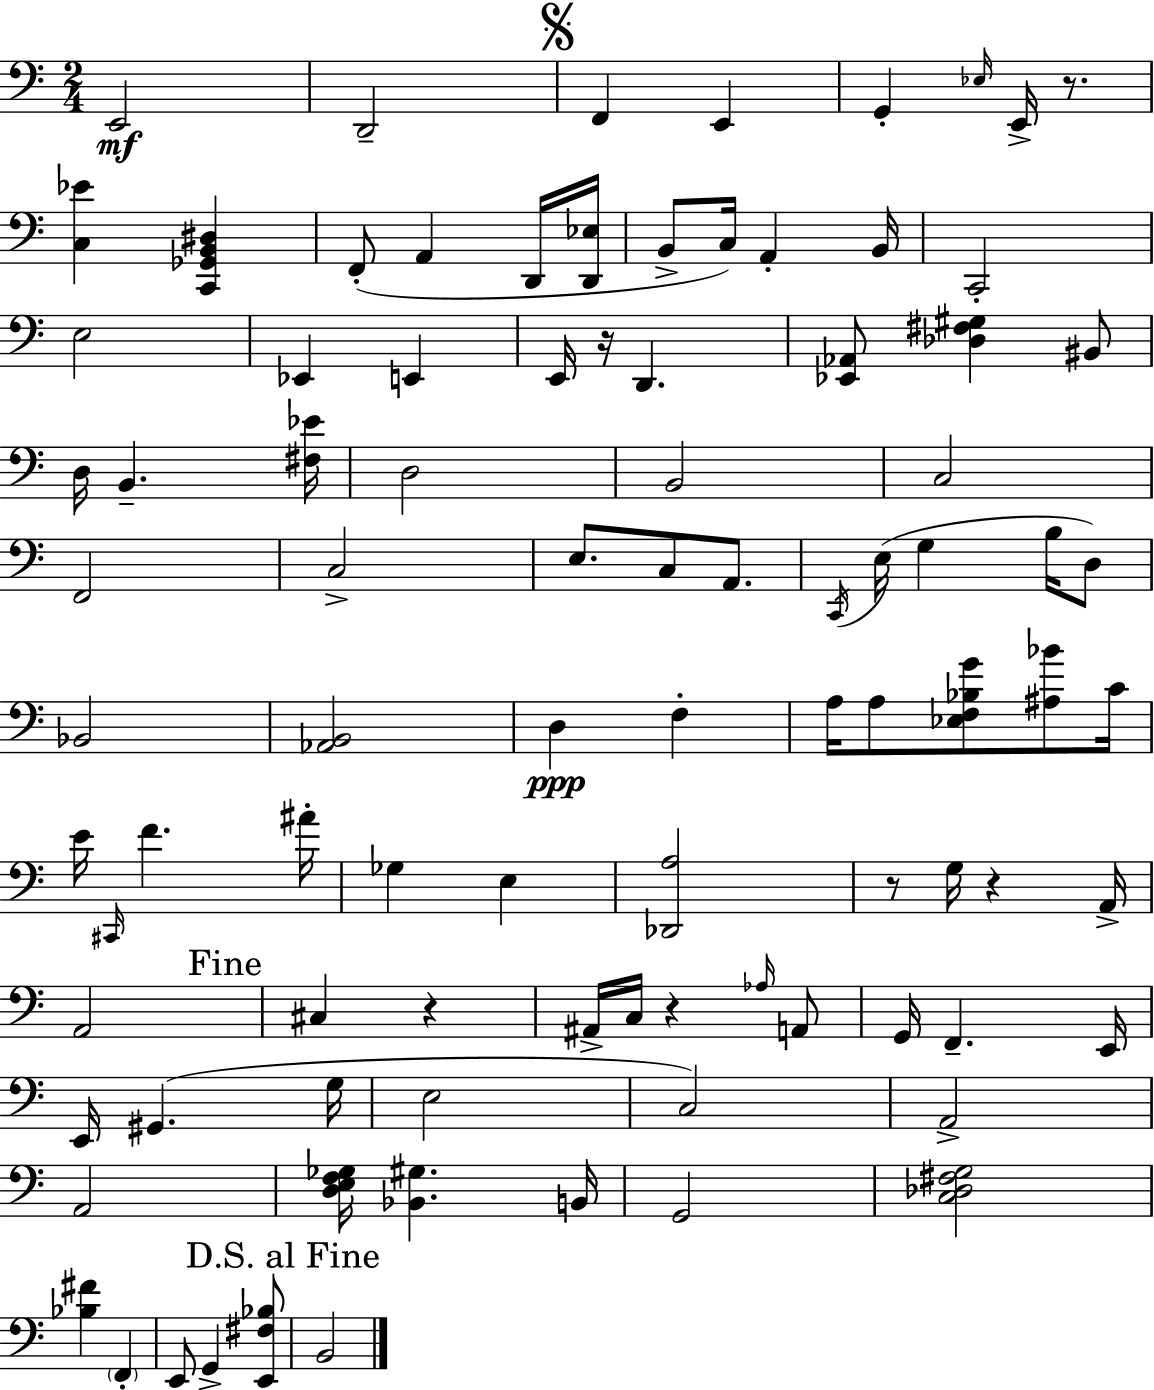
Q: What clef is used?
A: bass